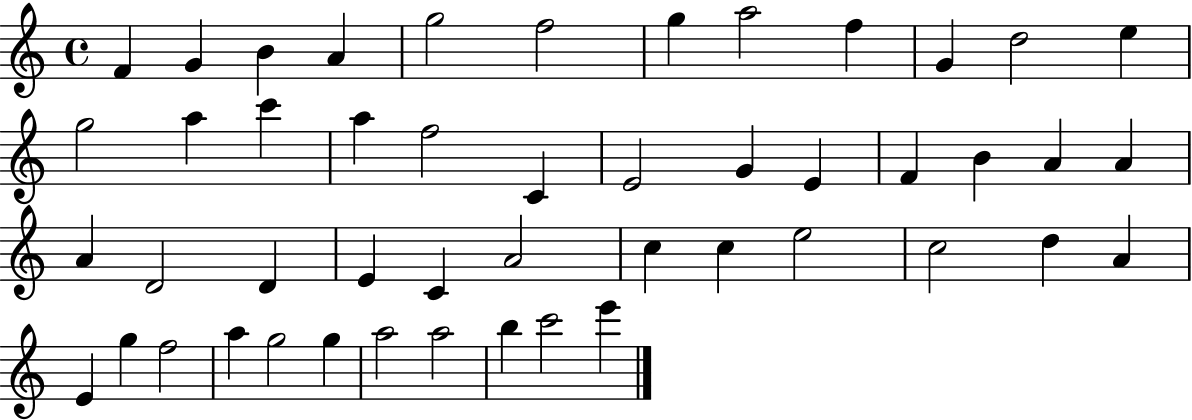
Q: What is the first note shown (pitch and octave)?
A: F4